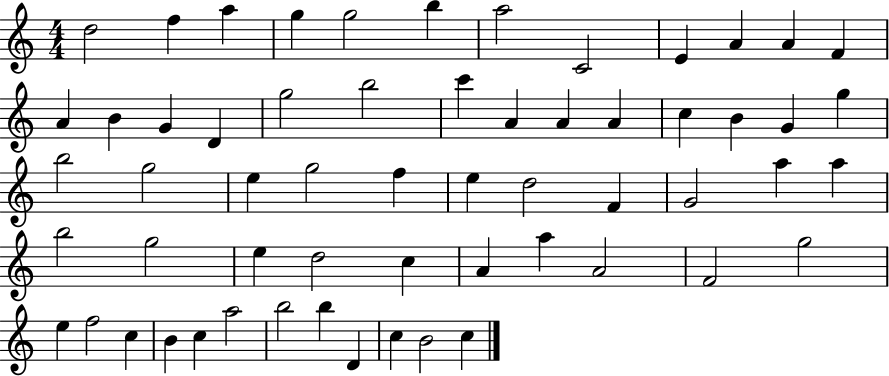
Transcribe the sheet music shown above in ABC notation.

X:1
T:
M:4/4
L:1/8
K:C
d4 f2 a2 | g2 g4 b2 | a4 C4 | E2 A2 A2 F2 |
A2 B2 G2 D2 | g4 b4 | c'2 A2 A2 A2 | c2 B2 G2 g2 |
b4 g4 | e2 g4 f2 | e2 d4 F2 | G4 a2 a2 |
b4 g4 | e2 d4 c2 | A2 a2 A4 | F4 g4 |
e2 f4 c2 | B2 c2 a4 | b4 b2 D2 | c2 B4 c2 |]